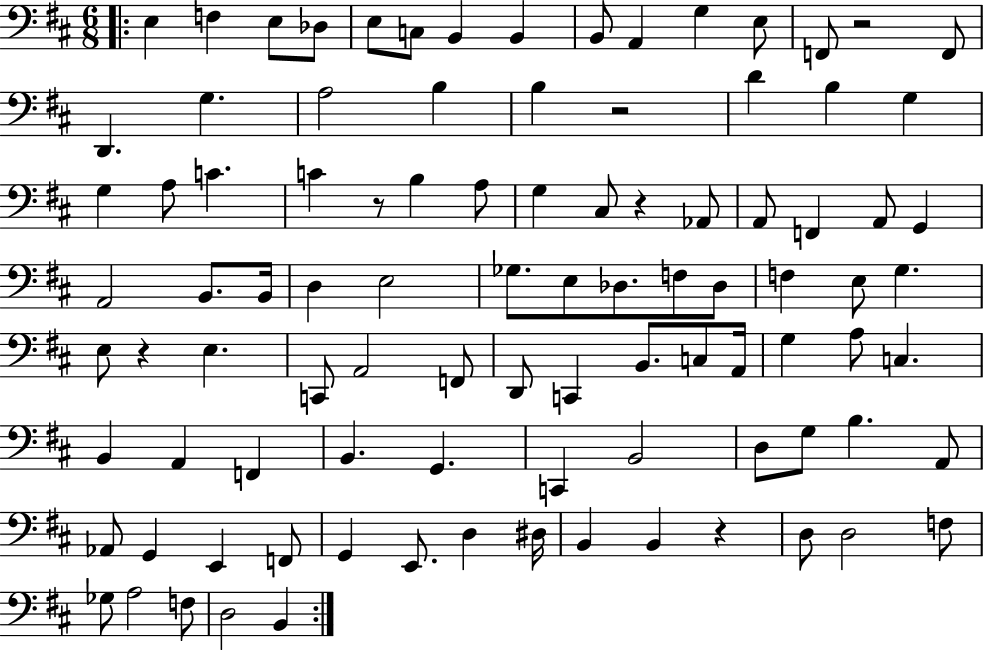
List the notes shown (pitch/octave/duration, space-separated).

E3/q F3/q E3/e Db3/e E3/e C3/e B2/q B2/q B2/e A2/q G3/q E3/e F2/e R/h F2/e D2/q. G3/q. A3/h B3/q B3/q R/h D4/q B3/q G3/q G3/q A3/e C4/q. C4/q R/e B3/q A3/e G3/q C#3/e R/q Ab2/e A2/e F2/q A2/e G2/q A2/h B2/e. B2/s D3/q E3/h Gb3/e. E3/e Db3/e. F3/e Db3/e F3/q E3/e G3/q. E3/e R/q E3/q. C2/e A2/h F2/e D2/e C2/q B2/e. C3/e A2/s G3/q A3/e C3/q. B2/q A2/q F2/q B2/q. G2/q. C2/q B2/h D3/e G3/e B3/q. A2/e Ab2/e G2/q E2/q F2/e G2/q E2/e. D3/q D#3/s B2/q B2/q R/q D3/e D3/h F3/e Gb3/e A3/h F3/e D3/h B2/q